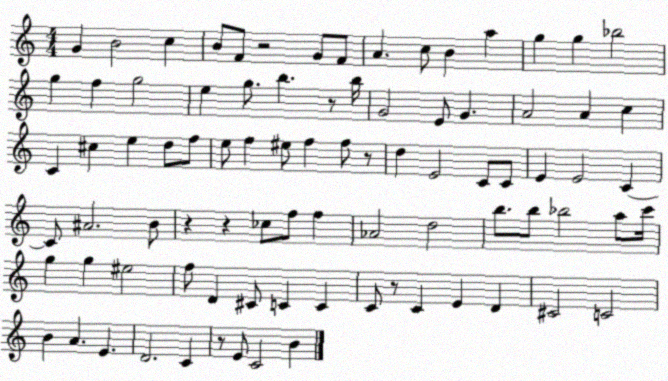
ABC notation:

X:1
T:
M:4/4
L:1/8
K:C
G2 B4 c2 | B F z4 G F | A3 c B2 a2 | g2 g2 _b4 |
g2 f2 g4 | e2 g3/2 b3 z b/2 | G4 E G3 | A4 A2 c2 |
C2 ^c2 e2 d f | e f2 ^e f2 f z | d2 E4 C C | E2 E4 C2- |
C ^A6 B | z2 z2 _c f f2 | _A4 d4 | b3/2 b _b4 a c'/2 |
g2 g2 ^e4 | f D2 ^C =C2 =C2 | C z C2 E2 D2 | ^C4 =C4 |
B2 A3 E3 | D6 C2 | z E C4 B2 |]